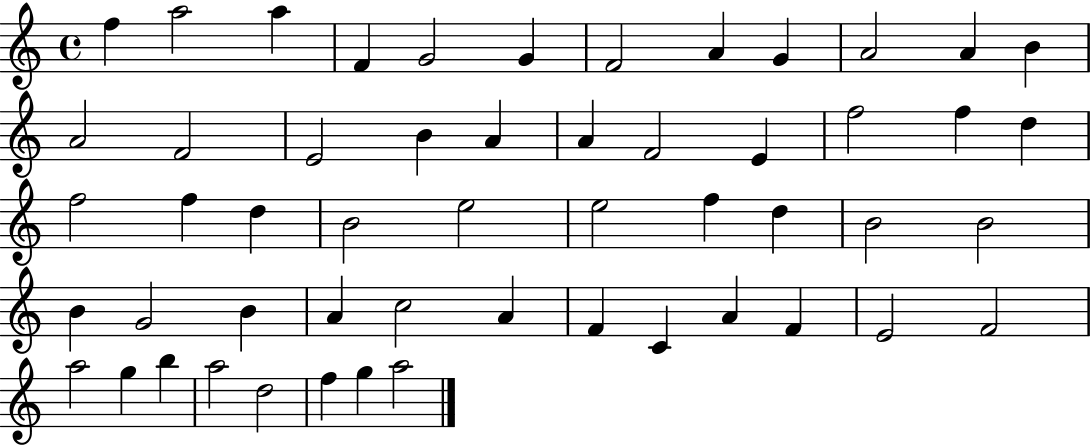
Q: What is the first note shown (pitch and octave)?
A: F5